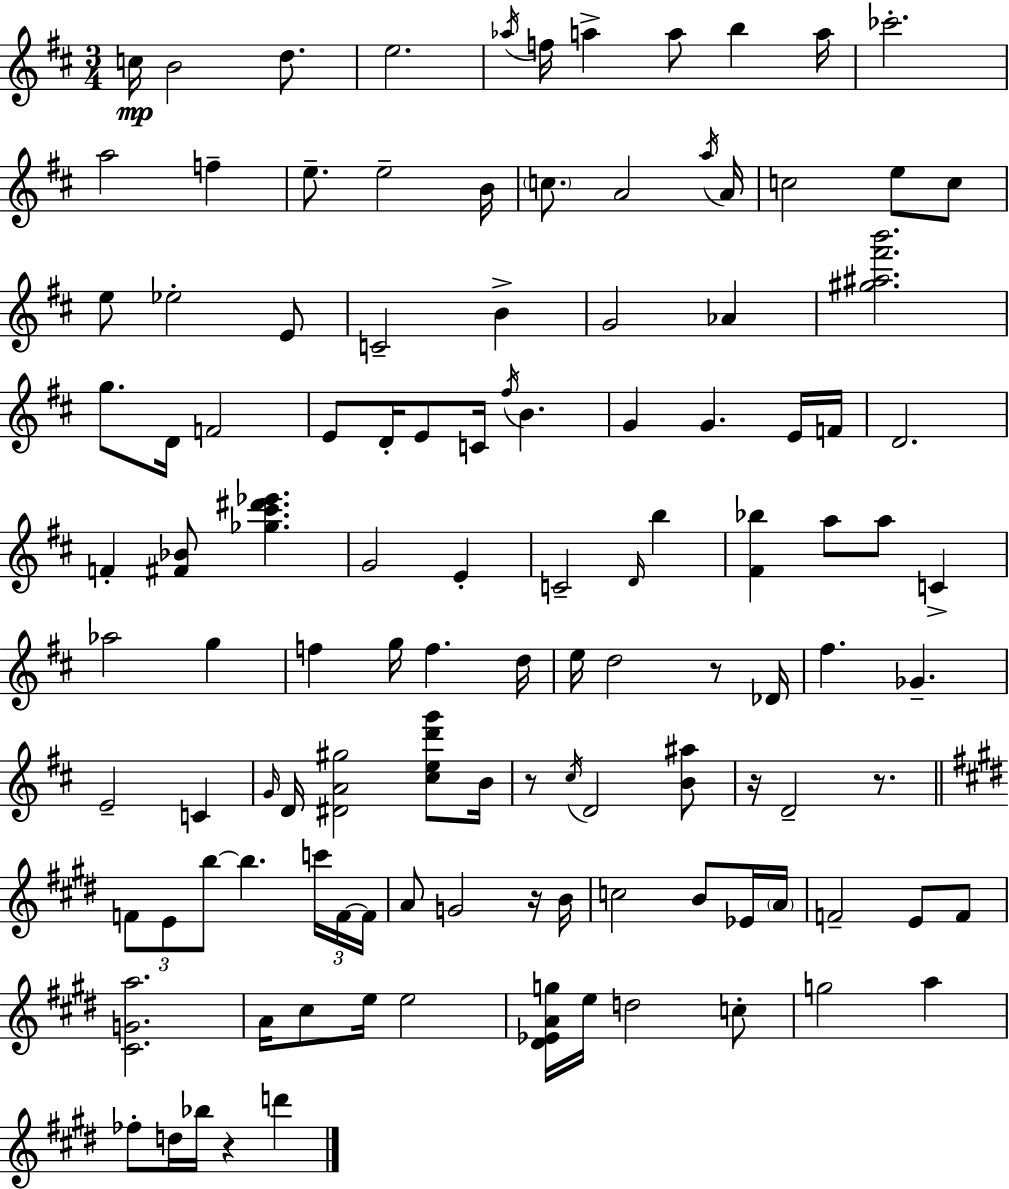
C5/s B4/h D5/e. E5/h. {Ab5/s} F5/s A5/q A5/e B5/q A5/s Cb6/h. A5/h F5/q E5/e. E5/h B4/s C5/e. A4/h {A5/s} A4/s C5/h E5/e C5/e E5/e Eb5/h E4/e C4/h B4/q G4/h Ab4/q [G#5,A#5,F#6,B6]/h. G5/e. D4/s F4/h E4/e D4/s E4/e C4/s {F#5/s} B4/q. G4/q G4/q. E4/s F4/s D4/h. F4/q [F#4,Bb4]/e [Gb5,C#6,D#6,Eb6]/q. G4/h E4/q C4/h {D4/s} B5/q [F#4,Bb5]/q A5/e A5/e C4/q Ab5/h G5/q F5/q G5/s F5/q. D5/s E5/s D5/h R/e Db4/s F#5/q. Gb4/q. E4/h C4/q {G4/s} D4/s [D#4,A4,G#5]/h [C#5,E5,D6,G6]/e B4/s R/e {C#5/s} D4/h [B4,A#5]/e R/s D4/h R/e. 3(F4/e E4/e B5/e) B5/q. 3(C6/s F4/s F4/s) A4/e G4/h R/s B4/s C5/h B4/e Eb4/s A4/s F4/h E4/e F4/e [C#4,G4,A5]/h. A4/s C#5/e E5/s E5/h [D#4,Eb4,A4,G5]/s E5/s D5/h C5/e G5/h A5/q Fb5/e D5/s Bb5/s R/q D6/q